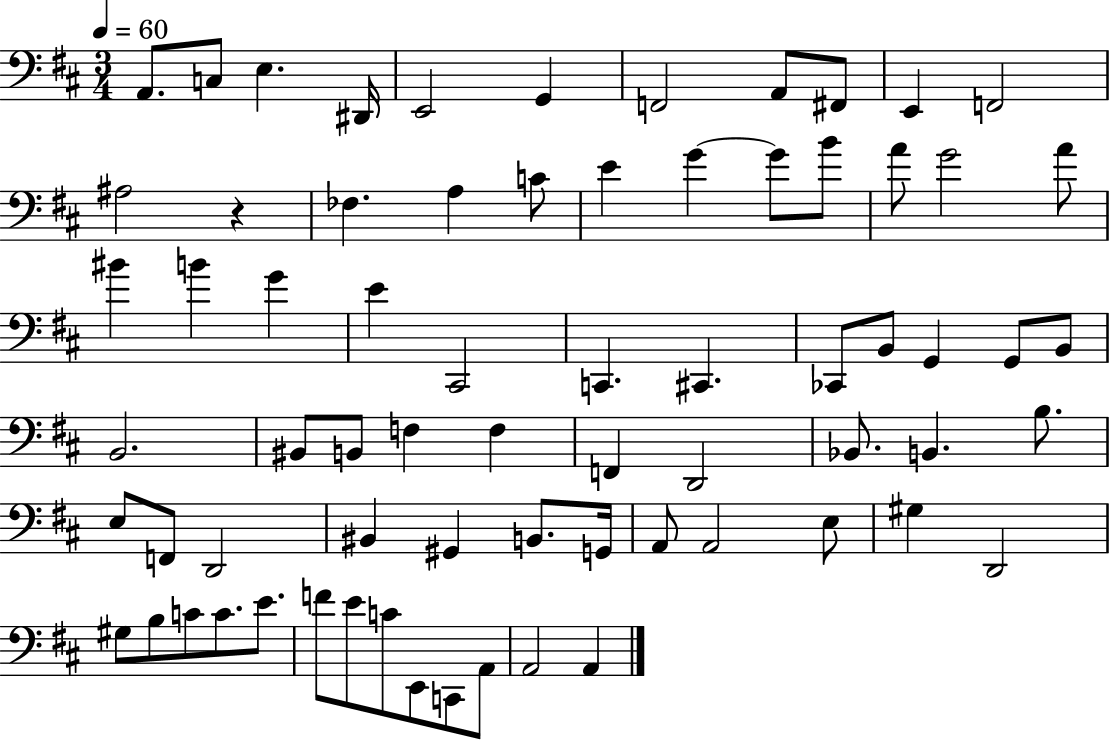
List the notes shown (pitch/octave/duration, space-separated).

A2/e. C3/e E3/q. D#2/s E2/h G2/q F2/h A2/e F#2/e E2/q F2/h A#3/h R/q Fb3/q. A3/q C4/e E4/q G4/q G4/e B4/e A4/e G4/h A4/e B#4/q B4/q G4/q E4/q C#2/h C2/q. C#2/q. Cb2/e B2/e G2/q G2/e B2/e B2/h. B#2/e B2/e F3/q F3/q F2/q D2/h Bb2/e. B2/q. B3/e. E3/e F2/e D2/h B#2/q G#2/q B2/e. G2/s A2/e A2/h E3/e G#3/q D2/h G#3/e B3/e C4/e C4/e. E4/e. F4/e E4/e C4/e E2/e C2/e A2/e A2/h A2/q